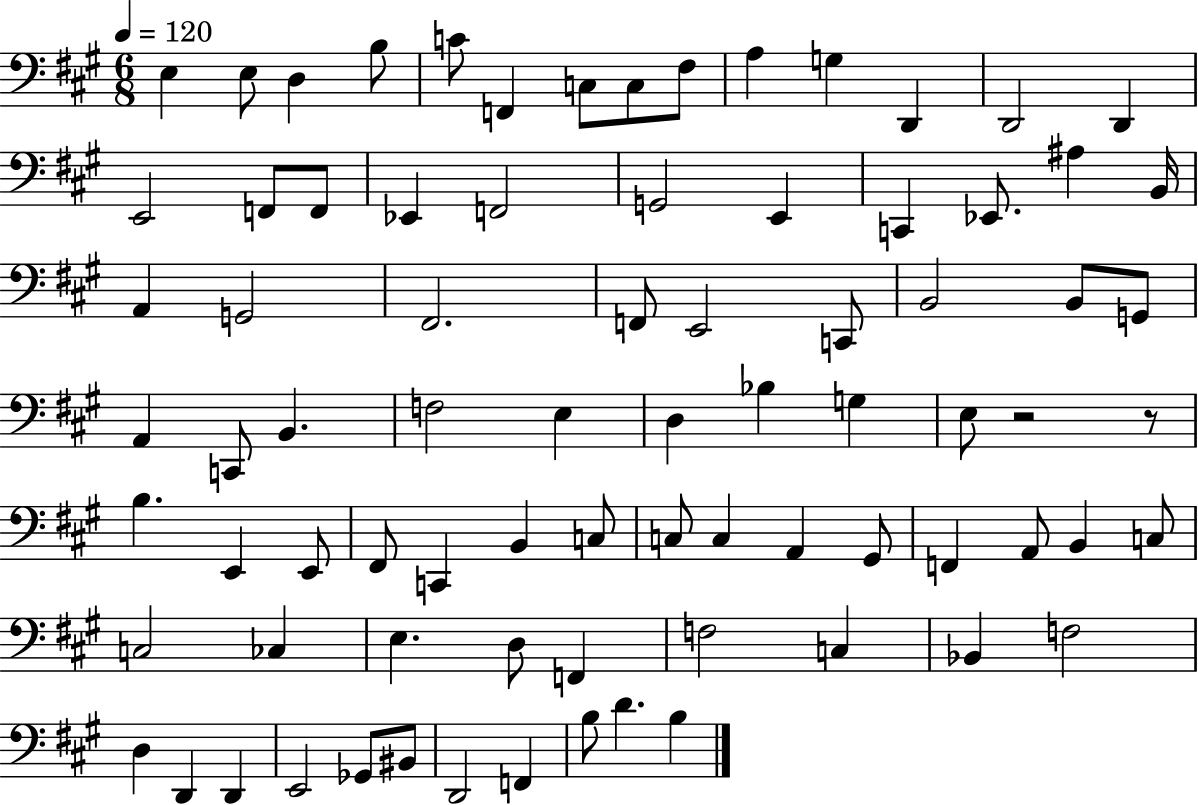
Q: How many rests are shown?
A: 2